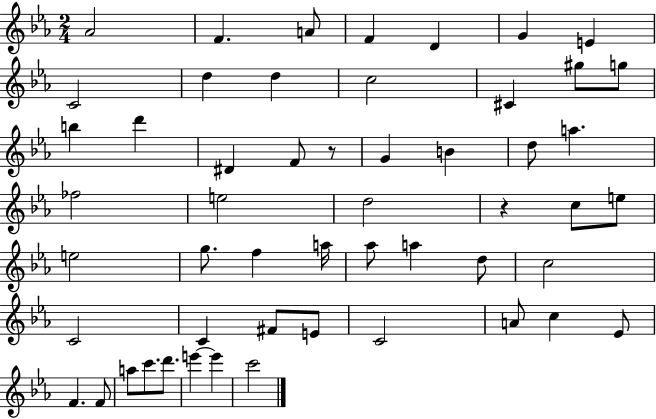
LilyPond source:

{
  \clef treble
  \numericTimeSignature
  \time 2/4
  \key ees \major
  aes'2 | f'4. a'8 | f'4 d'4 | g'4 e'4 | \break c'2 | d''4 d''4 | c''2 | cis'4 gis''8 g''8 | \break b''4 d'''4 | dis'4 f'8 r8 | g'4 b'4 | d''8 a''4. | \break fes''2 | e''2 | d''2 | r4 c''8 e''8 | \break e''2 | g''8. f''4 a''16 | aes''8 a''4 d''8 | c''2 | \break c'2 | c'4 fis'8 e'8 | c'2 | a'8 c''4 ees'8 | \break f'4. f'8 | a''8 c'''8. d'''8. | e'''4~ e'''4 | c'''2 | \break \bar "|."
}